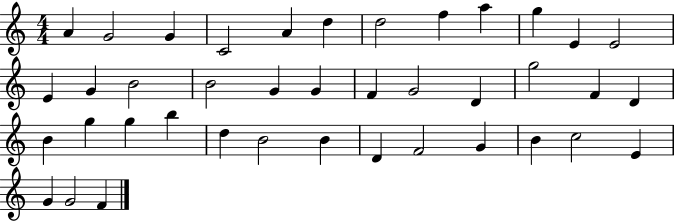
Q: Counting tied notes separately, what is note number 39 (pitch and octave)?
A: G4